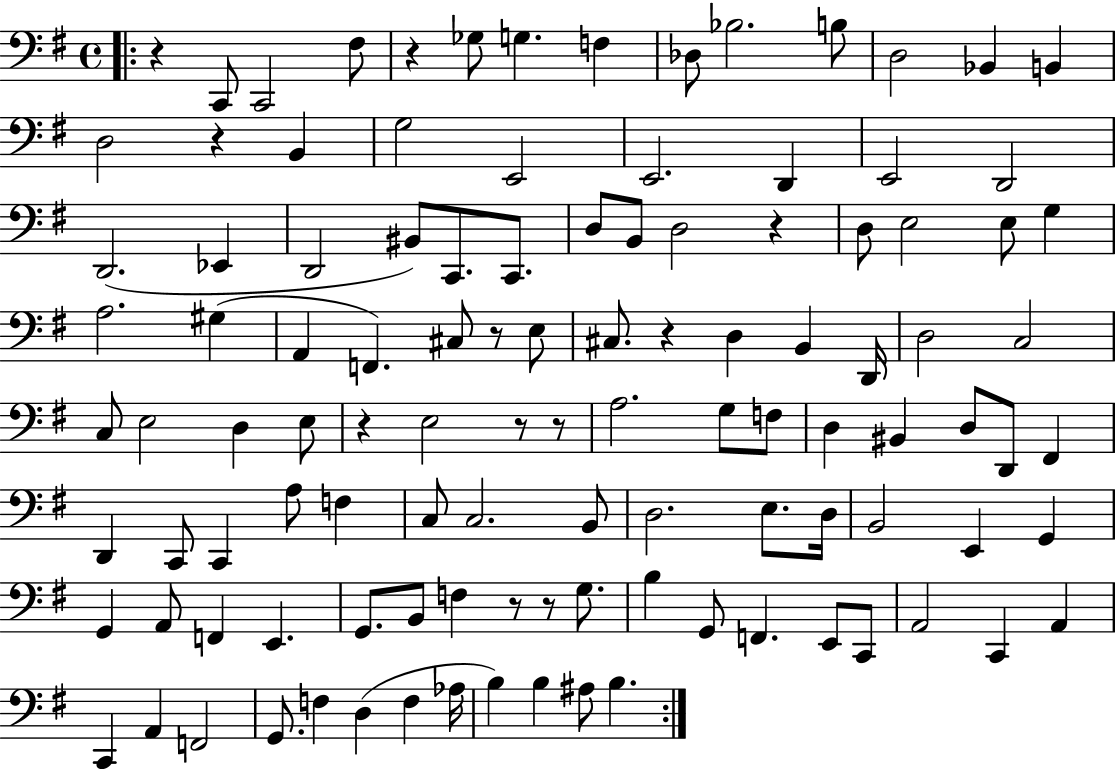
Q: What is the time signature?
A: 4/4